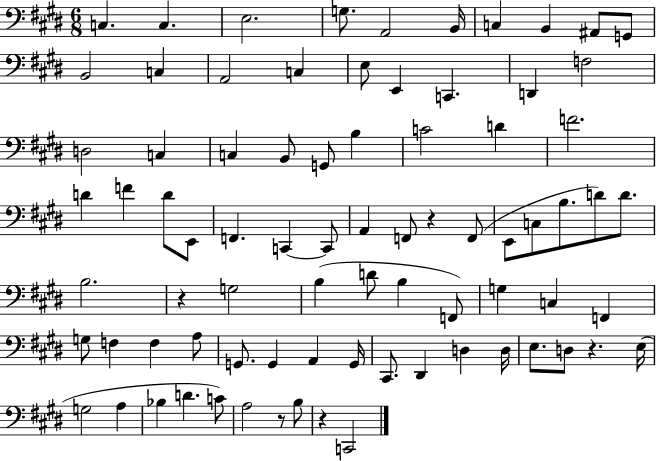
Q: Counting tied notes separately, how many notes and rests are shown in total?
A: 80